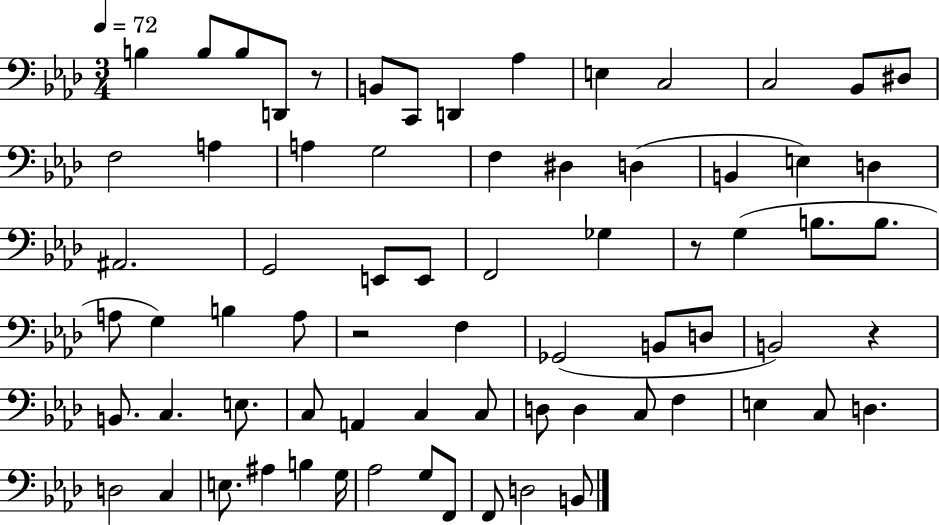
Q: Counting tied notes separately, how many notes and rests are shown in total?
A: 71